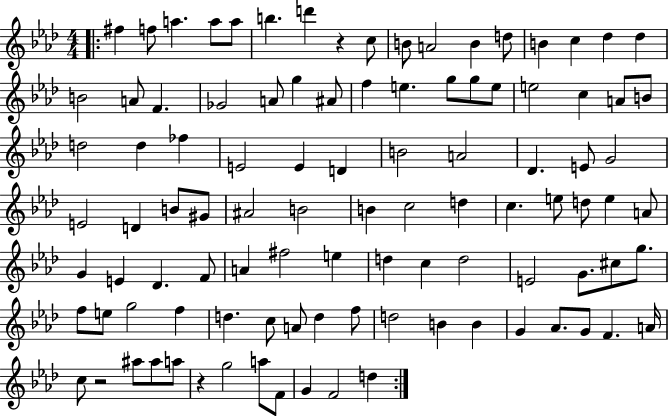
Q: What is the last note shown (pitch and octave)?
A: D5